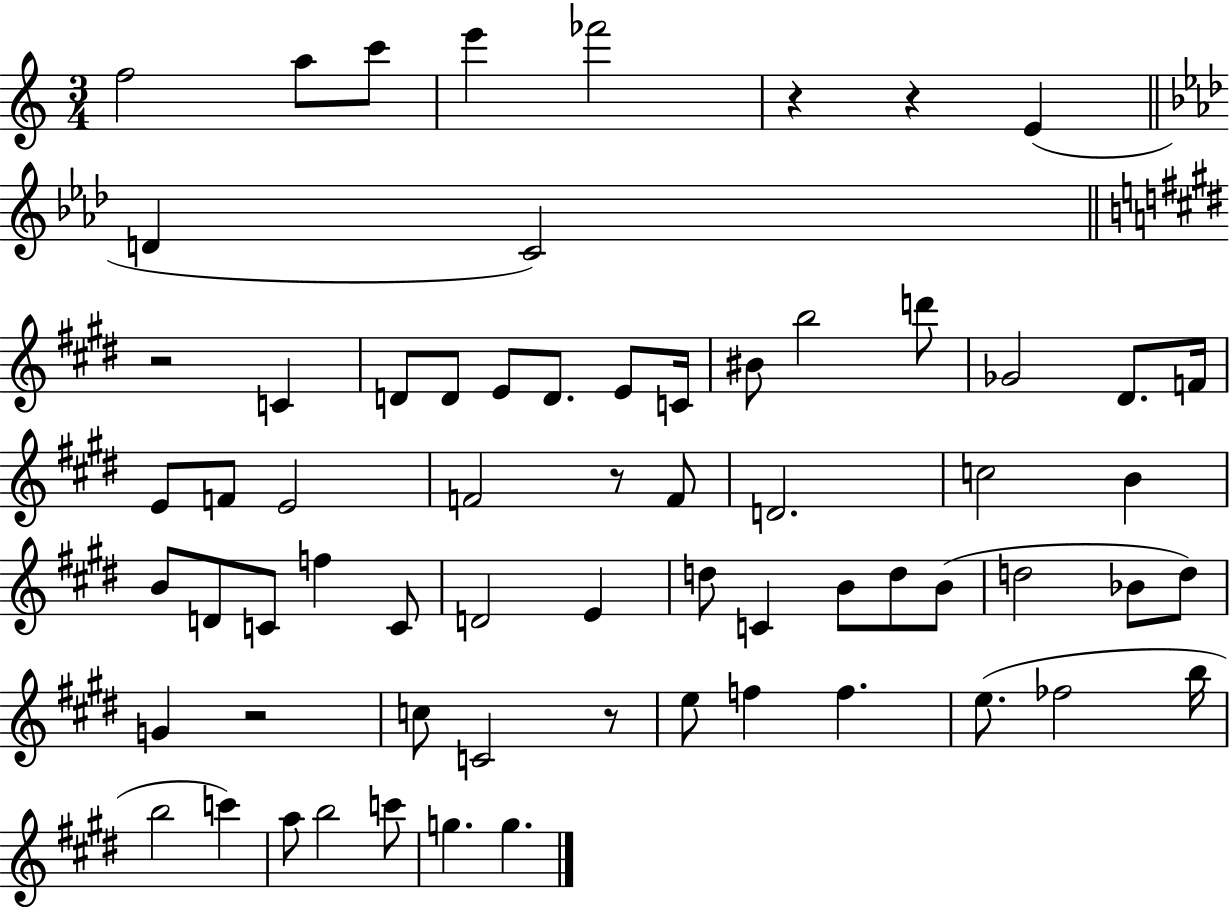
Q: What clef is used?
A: treble